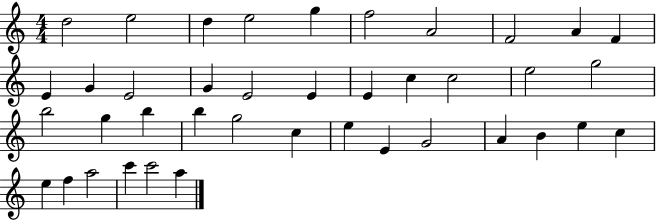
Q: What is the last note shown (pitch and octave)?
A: A5